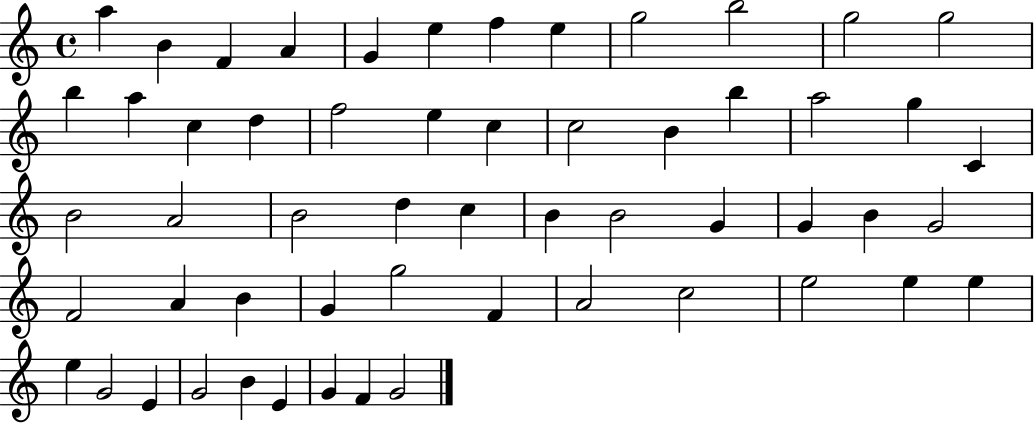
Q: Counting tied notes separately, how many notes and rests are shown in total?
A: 56